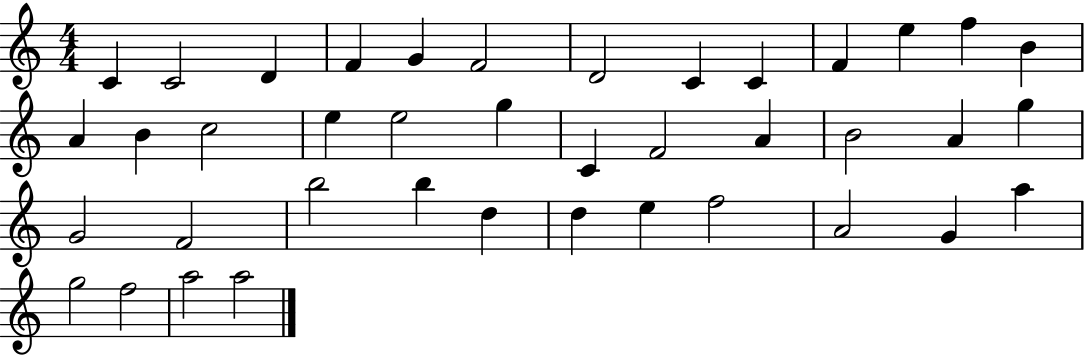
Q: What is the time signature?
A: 4/4